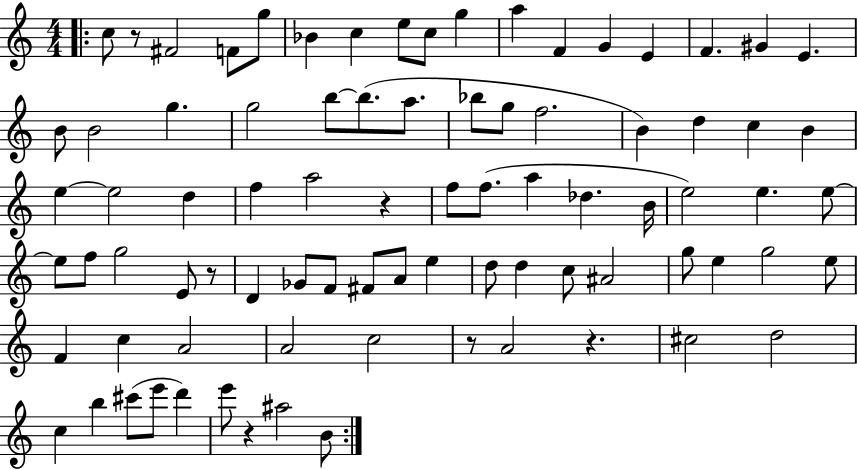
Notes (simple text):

C5/e R/e F#4/h F4/e G5/e Bb4/q C5/q E5/e C5/e G5/q A5/q F4/q G4/q E4/q F4/q. G#4/q E4/q. B4/e B4/h G5/q. G5/h B5/e B5/e. A5/e. Bb5/e G5/e F5/h. B4/q D5/q C5/q B4/q E5/q E5/h D5/q F5/q A5/h R/q F5/e F5/e. A5/q Db5/q. B4/s E5/h E5/q. E5/e E5/e F5/e G5/h E4/e R/e D4/q Gb4/e F4/e F#4/e A4/e E5/q D5/e D5/q C5/e A#4/h G5/e E5/q G5/h E5/e F4/q C5/q A4/h A4/h C5/h R/e A4/h R/q. C#5/h D5/h C5/q B5/q C#6/e E6/e D6/q E6/e R/q A#5/h B4/e